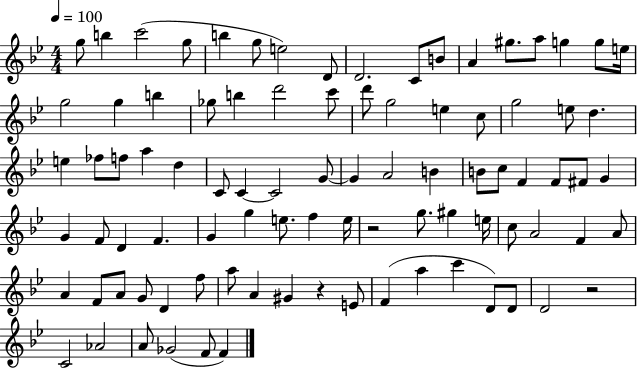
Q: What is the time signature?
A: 4/4